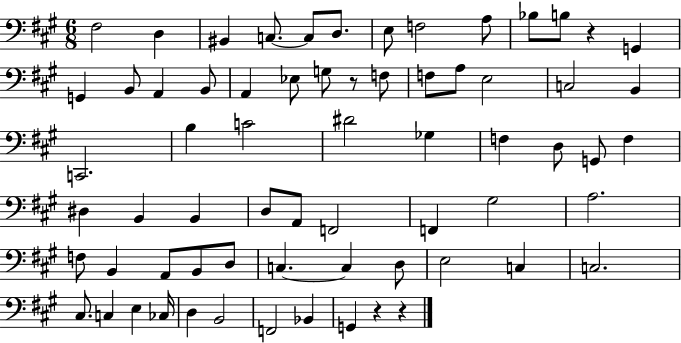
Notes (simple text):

F#3/h D3/q B#2/q C3/e. C3/e D3/e. E3/e F3/h A3/e Bb3/e B3/e R/q G2/q G2/q B2/e A2/q B2/e A2/q Eb3/e G3/e R/e F3/e F3/e A3/e E3/h C3/h B2/q C2/h. B3/q C4/h D#4/h Gb3/q F3/q D3/e G2/e F3/q D#3/q B2/q B2/q D3/e A2/e F2/h F2/q G#3/h A3/h. F3/e B2/q A2/e B2/e D3/e C3/q. C3/q D3/e E3/h C3/q C3/h. C#3/e. C3/q E3/q Cb3/s D3/q B2/h F2/h Bb2/q G2/q R/q R/q